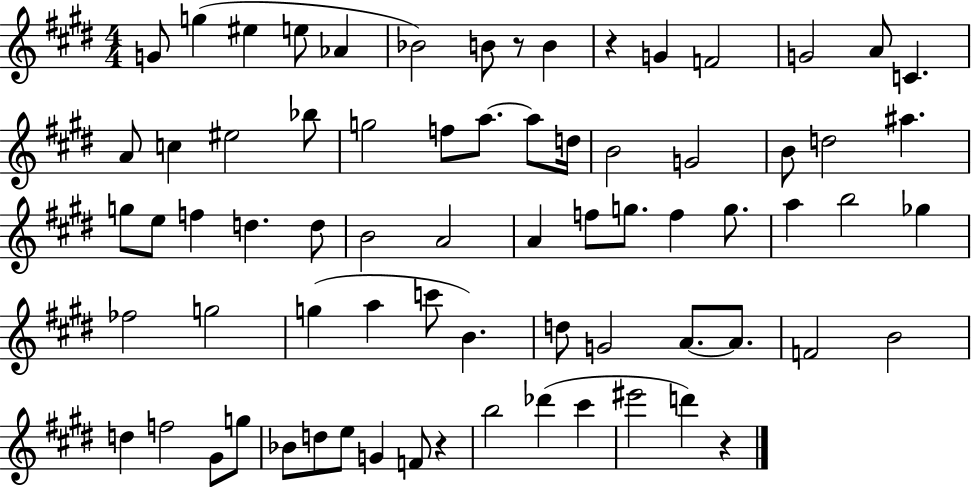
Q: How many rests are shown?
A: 4